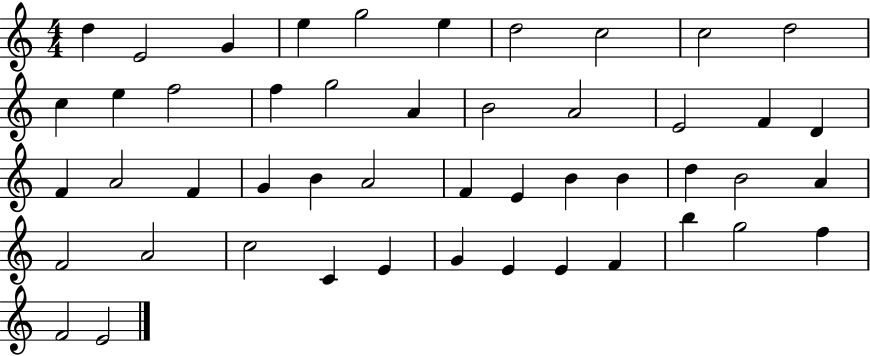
D5/q E4/h G4/q E5/q G5/h E5/q D5/h C5/h C5/h D5/h C5/q E5/q F5/h F5/q G5/h A4/q B4/h A4/h E4/h F4/q D4/q F4/q A4/h F4/q G4/q B4/q A4/h F4/q E4/q B4/q B4/q D5/q B4/h A4/q F4/h A4/h C5/h C4/q E4/q G4/q E4/q E4/q F4/q B5/q G5/h F5/q F4/h E4/h